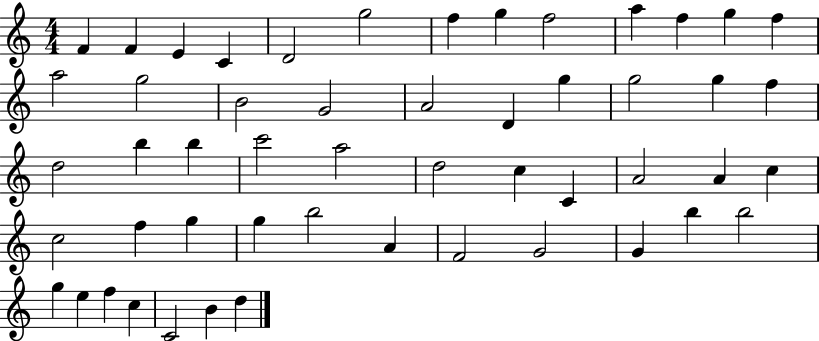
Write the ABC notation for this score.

X:1
T:
M:4/4
L:1/8
K:C
F2 F2 E2 C2 | D4 g4 | f2 g2 f4 | a2 f2 g2 f2 |
a4 g4 | B4 G4 | A4 D2 g2 | g4 g2 f2 |
d4 b2 b2 | c'4 a4 | d4 c2 C2 | A4 A2 c2 |
c4 f2 g2 | g2 b4 A2 | F4 G4 | G2 b2 b4 |
g2 e2 f2 c2 | C4 B2 d2 |]